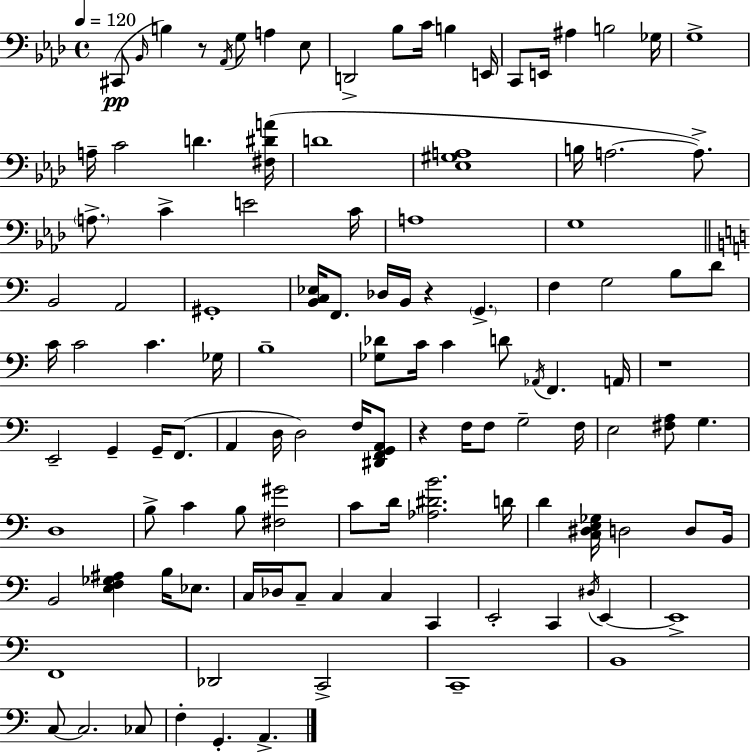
X:1
T:
M:C
L:1/8
Q:1/4=120
K:Fm clef=bass
(!pp!^C,, {B,,/2} =B,2) z {/A,,/2} G, =A,2 E, | !accent!=D,,4 B, C/2 =B,2 =E,,/2 | C,, =E,,/2 ^A,2 =B,4 _G,/2 | !accent!G,8 |
!tenuto!=A,/2 C4 =D3 ([^F,^D=A]/2 | =D8 | [E,^G,=A,]8 | =B,/2 =A,6- !accent!=A,3/2) |
!accent!=A,3/2 !accent!C2 =E4 C/2 | =A,8 | G,8 ||
K:C clef=bass
B,,4 A,,4 | .^G,,8 | [B,,C,_E,]/2 F,,3/2 _D,/2 B,,/2 z2 !accent!G,,3 | F,2 G,4 B, D |
C/2 C4 C3 _G,/2 | !tenuto!B,8 | [_G,_D] C/2 C2 =D {/_A,,/2} F,,3 =A,,/2 | z8 |
!tenuto!E,,4 !tenuto!G,,2 !tenuto!G,,/2 (F,,3/2 | A,,2 D,/2 D,4) F,/2 [^D,,F,,G,,A,,] | z2 F,/2 F, !tenuto!G,4 F,/2 | E,4 [^F,A,] G,3 |
D,8 | !accent!B, C2 B, [^F,^G]4 | C D/2 [_A,^DB]6 =D/2 | D2 [C,^D,E,_G,]/2 =D,4 =D, B,,/2 |
B,,4 [E,F,_G,^A,]2 B,/2 _E,3/2 | C,/2 _D,/2 !tenuto!C, C,2 C,2 C,,2 | .E,,4 C,,2 {/^D,/2} E,,2- | !accent!E,,8 |
F,,8 | _D,,4 !accent!C,,4 | !tenuto!C,,8 | B,,8 |
C,- C,6 _C, | .F,2 .G,,3 !accent!A,,3 |]